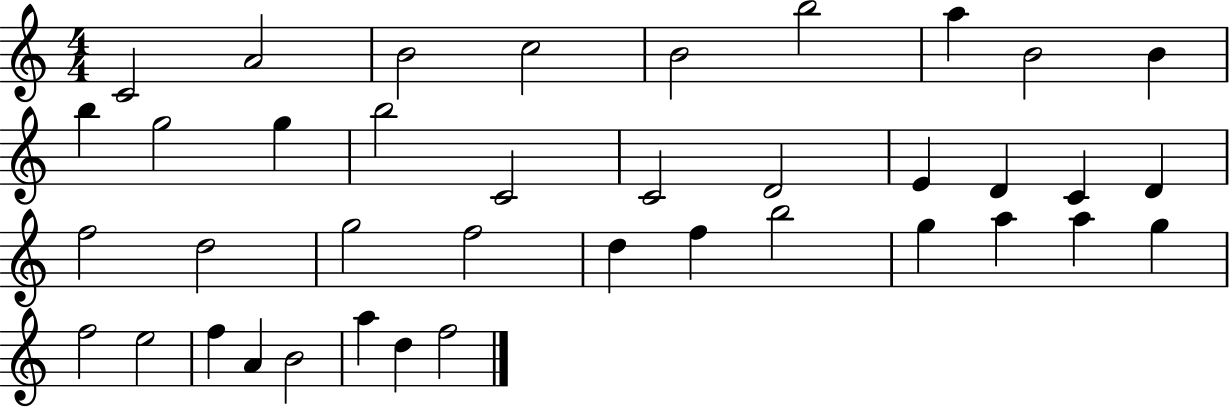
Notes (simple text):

C4/h A4/h B4/h C5/h B4/h B5/h A5/q B4/h B4/q B5/q G5/h G5/q B5/h C4/h C4/h D4/h E4/q D4/q C4/q D4/q F5/h D5/h G5/h F5/h D5/q F5/q B5/h G5/q A5/q A5/q G5/q F5/h E5/h F5/q A4/q B4/h A5/q D5/q F5/h